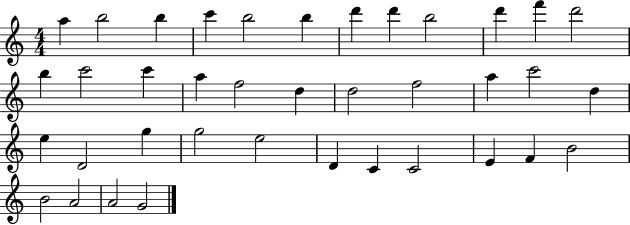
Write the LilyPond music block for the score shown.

{
  \clef treble
  \numericTimeSignature
  \time 4/4
  \key c \major
  a''4 b''2 b''4 | c'''4 b''2 b''4 | d'''4 d'''4 b''2 | d'''4 f'''4 d'''2 | \break b''4 c'''2 c'''4 | a''4 f''2 d''4 | d''2 f''2 | a''4 c'''2 d''4 | \break e''4 d'2 g''4 | g''2 e''2 | d'4 c'4 c'2 | e'4 f'4 b'2 | \break b'2 a'2 | a'2 g'2 | \bar "|."
}